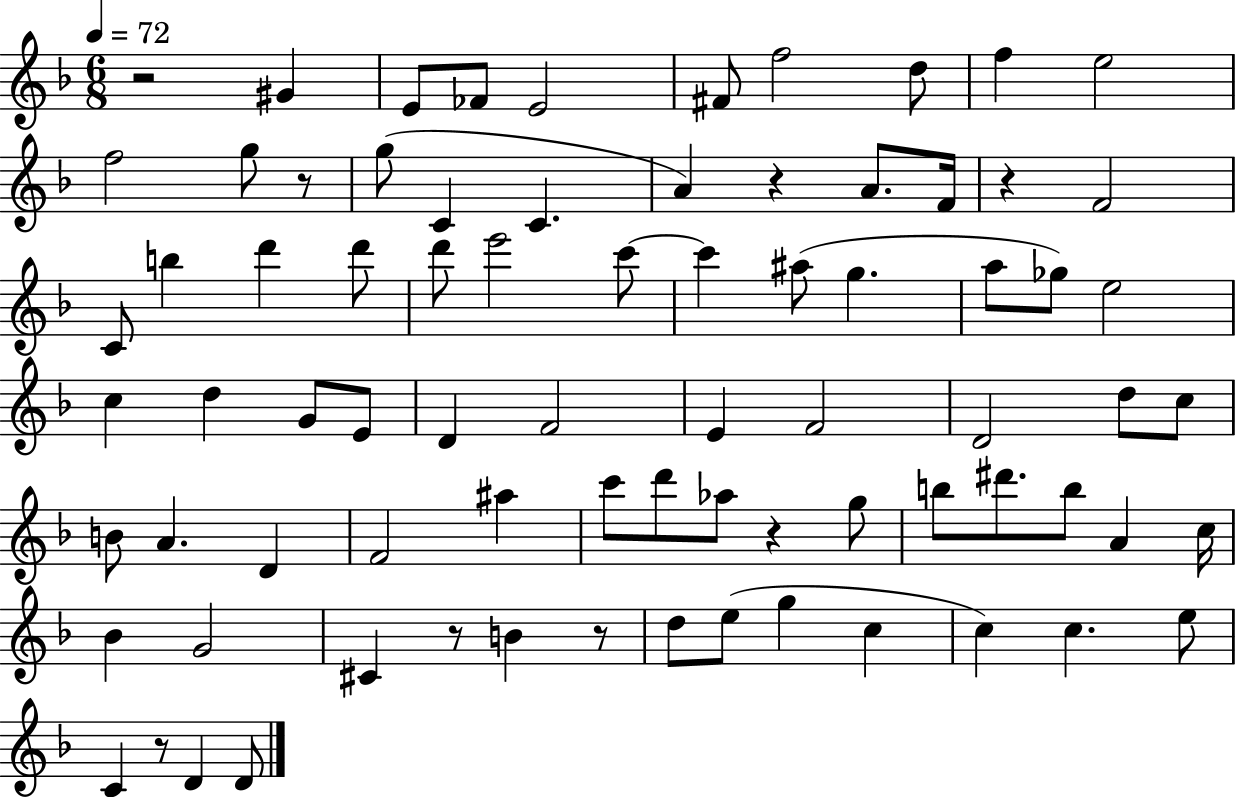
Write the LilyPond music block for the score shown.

{
  \clef treble
  \numericTimeSignature
  \time 6/8
  \key f \major
  \tempo 4 = 72
  r2 gis'4 | e'8 fes'8 e'2 | fis'8 f''2 d''8 | f''4 e''2 | \break f''2 g''8 r8 | g''8( c'4 c'4. | a'4) r4 a'8. f'16 | r4 f'2 | \break c'8 b''4 d'''4 d'''8 | d'''8 e'''2 c'''8~ | c'''4 ais''8( g''4. | a''8 ges''8) e''2 | \break c''4 d''4 g'8 e'8 | d'4 f'2 | e'4 f'2 | d'2 d''8 c''8 | \break b'8 a'4. d'4 | f'2 ais''4 | c'''8 d'''8 aes''8 r4 g''8 | b''8 dis'''8. b''8 a'4 c''16 | \break bes'4 g'2 | cis'4 r8 b'4 r8 | d''8 e''8( g''4 c''4 | c''4) c''4. e''8 | \break c'4 r8 d'4 d'8 | \bar "|."
}